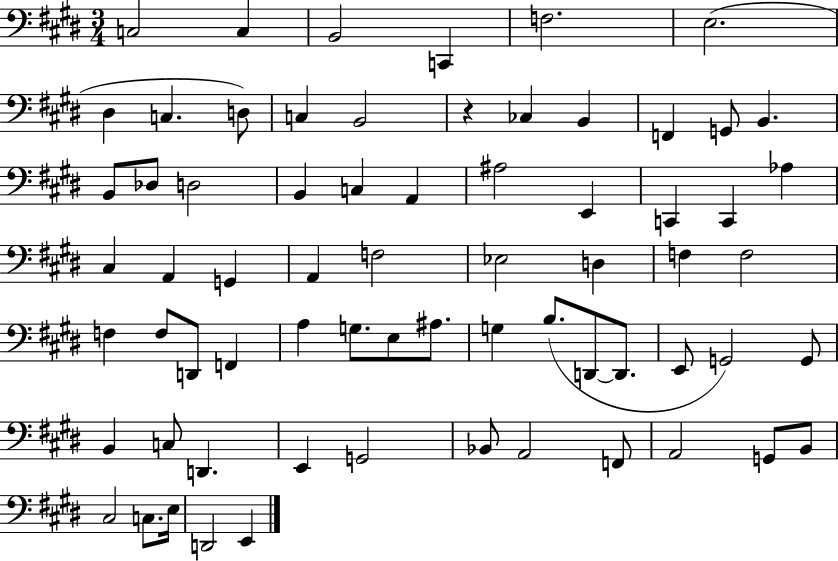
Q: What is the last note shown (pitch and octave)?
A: E2